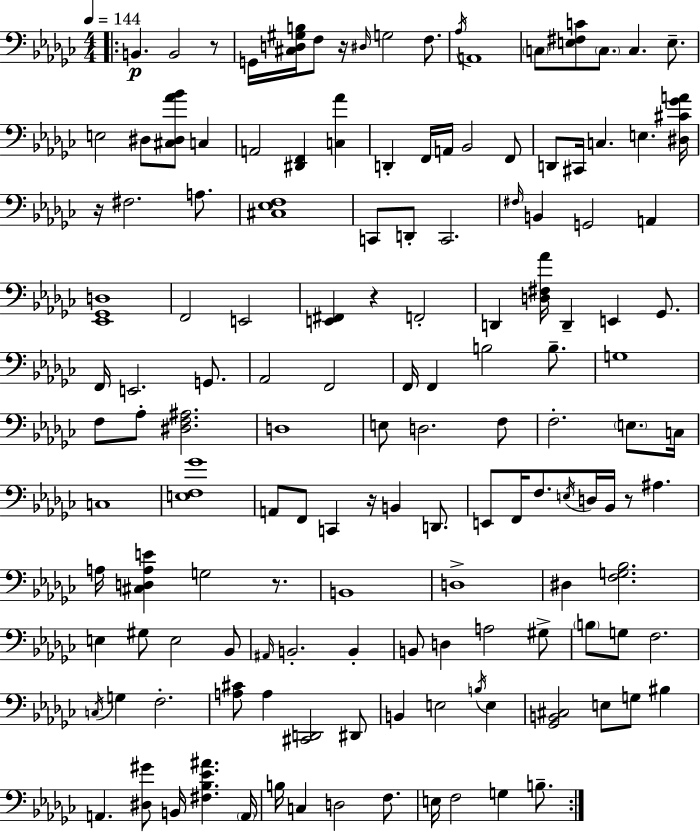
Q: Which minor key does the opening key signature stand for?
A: Eb minor